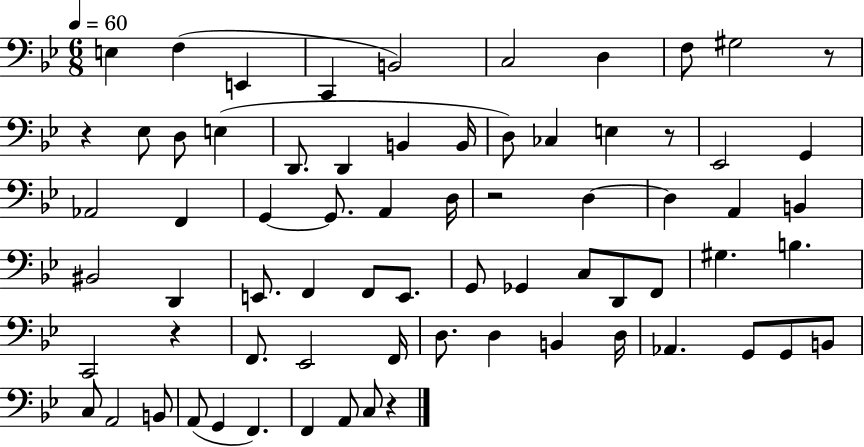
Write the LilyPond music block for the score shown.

{
  \clef bass
  \numericTimeSignature
  \time 6/8
  \key bes \major
  \tempo 4 = 60
  e4 f4( e,4 | c,4 b,2) | c2 d4 | f8 gis2 r8 | \break r4 ees8 d8 e4( | d,8. d,4 b,4 b,16 | d8) ces4 e4 r8 | ees,2 g,4 | \break aes,2 f,4 | g,4~ g,8. a,4 d16 | r2 d4~ | d4 a,4 b,4 | \break bis,2 d,4 | e,8. f,4 f,8 e,8. | g,8 ges,4 c8 d,8 f,8 | gis4. b4. | \break c,2 r4 | f,8. ees,2 f,16 | d8. d4 b,4 d16 | aes,4. g,8 g,8 b,8 | \break c8 a,2 b,8 | a,8( g,4 f,4.) | f,4 a,8 c8 r4 | \bar "|."
}